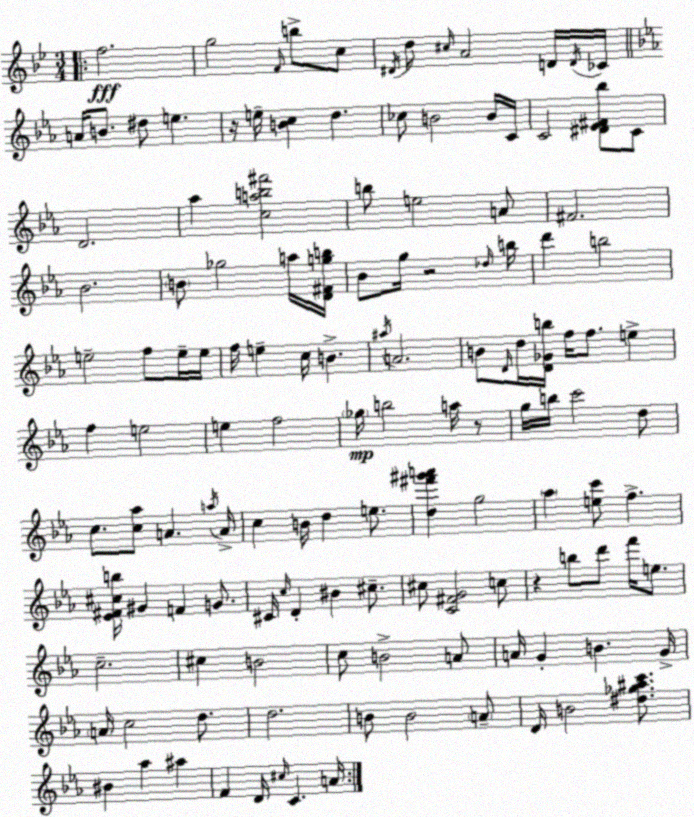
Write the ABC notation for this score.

X:1
T:
M:3/4
L:1/8
K:Bb
|: !fff!f6 | g4 {F/2} !accent!=b c | {/^D/2} =d {^c/2} A4 =D/2 {/=D/2} _C/2 ||
K:Cm
=A/2 =B3/2 ^d =e3 | z/2 !tenuto!=e/2 [=Bc]2 d3 | _c =B4 =B/2 =C/2 | C4 [^DE^Fb] C |
D6 | a2 [c=a=b^f']4 | =b =e4 =A | ^F6 |
B6 | =B _g4 =a/2 [D^F=g=b]/2 | B g/2 z4 {_d/2} =b/2 | d'2 =b4 |
!tenuto!=e4 f !tenuto!=e/2 =e/2 | f/2 !tenuto!=e2 c/2 !accent!=B3 | {/^a/2} =A6 | =B {D/2} d/2 [D_G=b]/2 f/2 f3/2 !accent!=e2 |
f2 =e4 | =e2 f4 | !mp!_g/2 =b4 =a/2 z | g/2 =b/2 c'4 d |
c3/2 [ca] =A3 {/=a/2} !accent!=A/2 | c2 =B/2 d2 =e3/2 | [d^f'^g'=a']2 =g4 | a2 [=ec'] !accent!f3 |
[E^F^c=b]/2 ^G2 =F2 =G3/2 | ^C/2 {=c/2} .D2 ^B2 !tenuto!^c3/2 | ^c [=C^FG]4 =c | z2 =b d' f'/2 =e3/2 |
!tenuto!c6 | ^c2 =B4 | c !accent!=B4 =A | =A/2 .G2 =B3 !accent!G/2 |
=A/2 c4 d3/2 | d6 | =B =B4 !tenuto!=A | D/2 =B4 [^d_g^ac']3/2 |
^B2 a2 ^a2 | F2 D/2 {^c/2} =C3 =A/2 :|